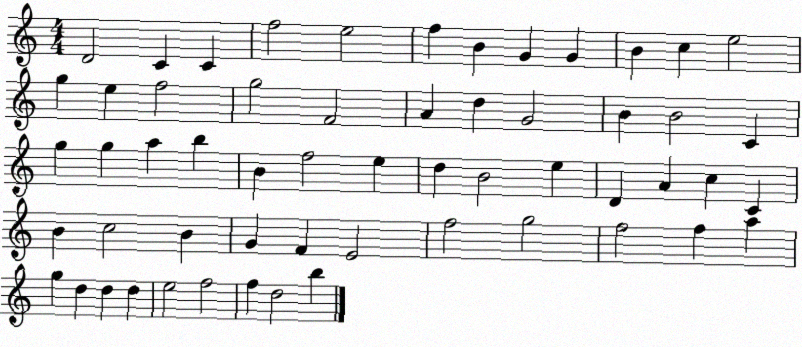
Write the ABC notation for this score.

X:1
T:
M:4/4
L:1/8
K:C
D4 C2 C2 | f4 e4 | f2 B2 G2 G2 | B2 c2 e4 |
g2 e2 f4 | g4 F4 | A2 d2 G4 | B2 B4 C2 |
g2 g2 a2 b2 | B2 f4 e2 | d2 B4 e2 | D2 A2 c2 C2 |
B2 c4 B2 | G2 F2 E4 | f4 g4 | f4 f2 a2 |
g2 d2 d2 d2 | e4 f4 | f2 d4 b2 |]